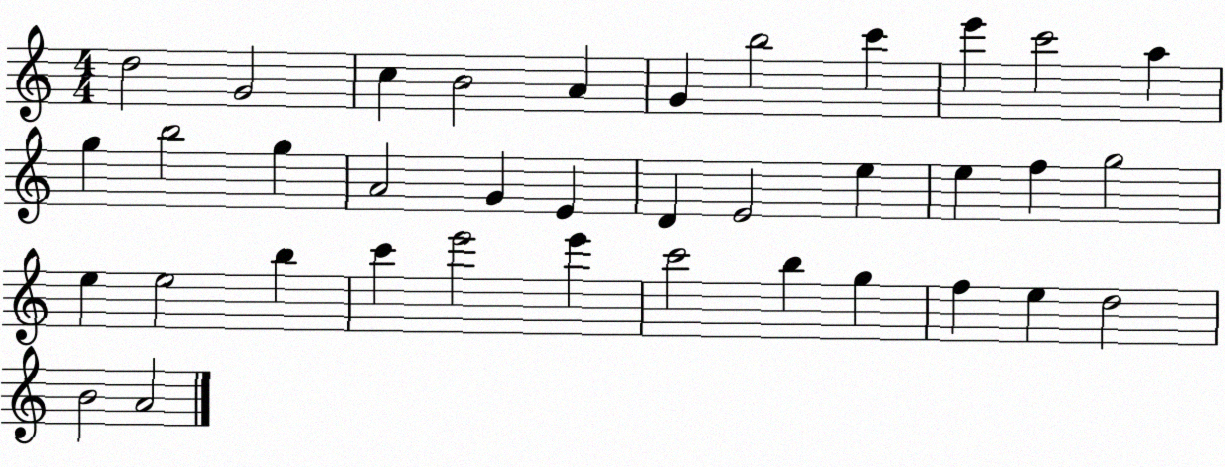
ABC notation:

X:1
T:
M:4/4
L:1/8
K:C
d4 G4 | c2 B4 A2 | G2 b4 c'2 | e'2 c'4 a2 |
g2 b4 g2 | A4 G2 E2 | D2 E4 e2 | e2 f2 g4 |
e2 e4 b2 | c'2 e'4 e'2 | c'4 b2 g2 | f2 e2 d4 |
B4 A4 |]